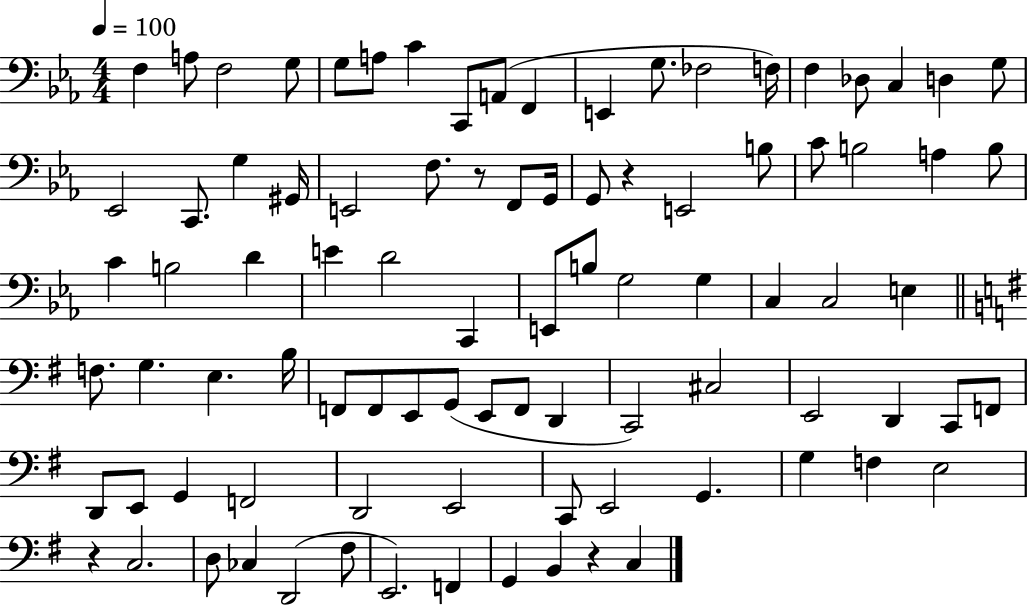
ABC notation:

X:1
T:
M:4/4
L:1/8
Q:1/4=100
K:Eb clef=bass
F,2 =A, F,4 G, | G, =A, C2 C,, (=A,, F,,2 | =E,,2 G,3/2 _F,4 =F,/2) | F,2 _D, C,2 =D,2 G, |
E,,4 C,,3/2 G,2 ^G,,/2 | =E,,4 F,3/2 z F,, G,,/2 | G,, z2 =E,,4 =B, | C =B,4 =A,2 =B, |
C2 =B,4 D2 | =E2 D4 C,,2 | =E,, =B, G,4 G,2 | C,2 C,4 =E,2 ||
K:Em clef=bass
=F,3/2 G,3 E,3 B,/2 | =F,, =F,, E,, (G,, E,, =F,, D,,2 | C,,4) ^C,4 | E,,4 D,,2 C,, =F,, |
D,, E,, G,,2 =F,,4 | D,,4 E,,4 | C,, E,,4 G,,3 | G,2 =F,2 E,4 |
z2 C,6 | D, _C,2 (D,,4 F, | E,,6) =F,,2 | G,,2 B,,2 z2 C,2 |]